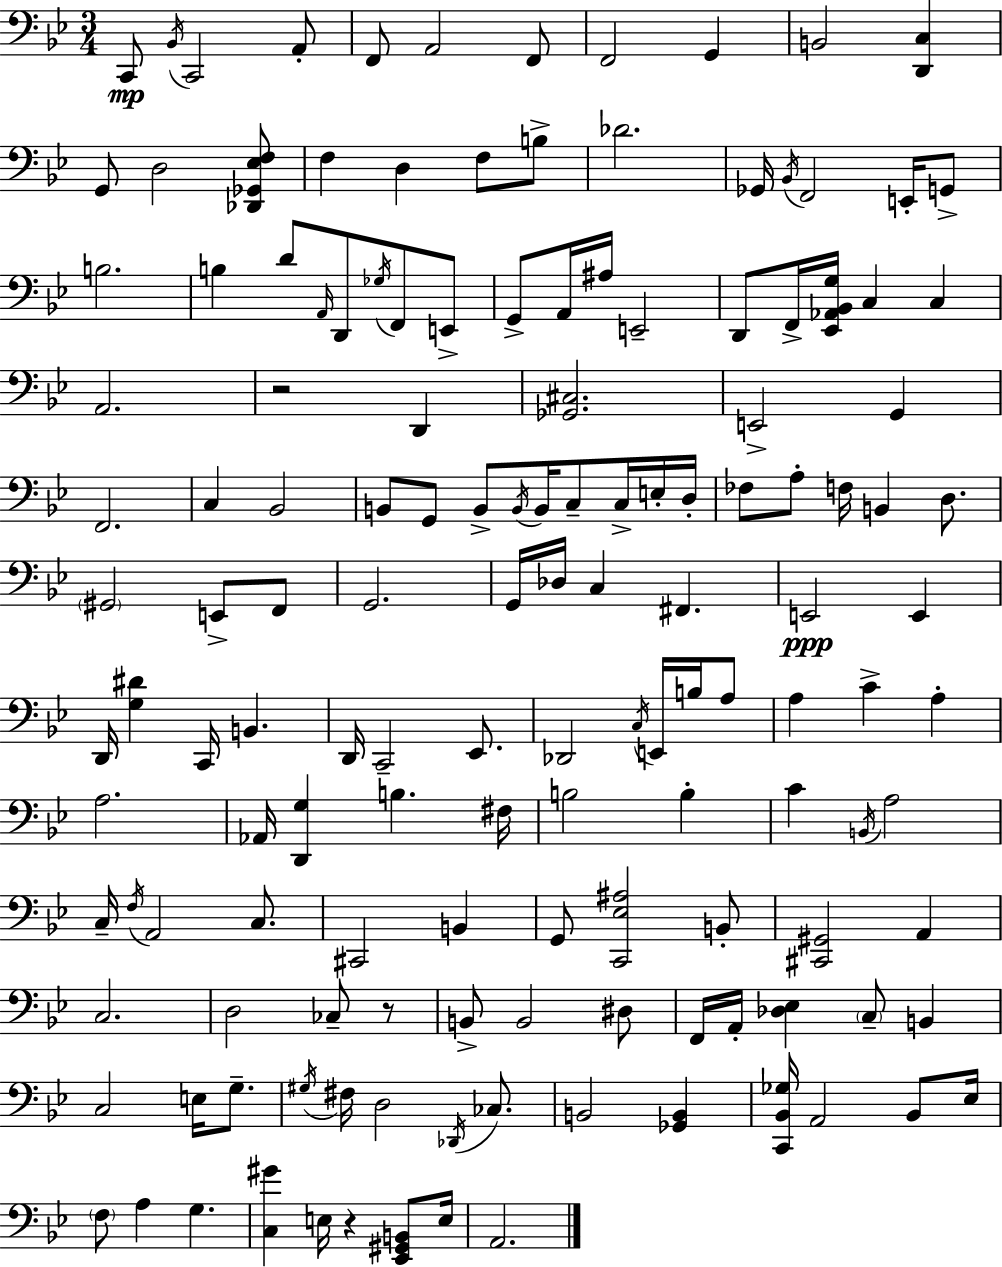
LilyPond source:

{
  \clef bass
  \numericTimeSignature
  \time 3/4
  \key g \minor
  c,8\mp \acciaccatura { bes,16 } c,2 a,8-. | f,8 a,2 f,8 | f,2 g,4 | b,2 <d, c>4 | \break g,8 d2 <des, ges, ees f>8 | f4 d4 f8 b8-> | des'2. | ges,16 \acciaccatura { bes,16 } f,2 e,16-. g,8-> | \break b2. | b4 d'8 \grace { a,16 } d,8 \acciaccatura { ges16 } f,8 e,8-> | g,8-> a,16 ais16 e,2-- | d,8 f,16-> <ees, aes, bes, g>16 c4 c4 | \break a,2. | r2 d,4 | <ges, cis>2. | e,2-> g,4 | \break f,2. | c4 bes,2 | b,8 g,8 b,8-> \acciaccatura { b,16 } b,16 c8-- c16-> e16-. d16-. | fes8 a8-. f16 b,4 d8. | \break \parenthesize gis,2 e,8-> f,8 | g,2. | g,16 des16 c4 fis,4. | e,2\ppp e,4 | \break d,16 <g dis'>4 c,16 b,4. | d,16 c,2-- ees,8. | des,2 \acciaccatura { c16 } e,16 b16 a8 | a4 c'4-> a4-. | \break a2. | aes,16 <d, g>4 b4. fis16 | b2 b4-. | c'4 \acciaccatura { b,16 } a2 | \break c16-- \acciaccatura { f16 } a,2 c8. | cis,2 b,4 | g,8 <c, ees ais>2 b,8-. | <cis, gis,>2 a,4 | \break c2. | d2 ces8-- r8 | b,8-> b,2 dis8 | f,16 a,16-. <des ees>4 \parenthesize c8-- b,4 | \break c2 e16 g8.-- | \acciaccatura { gis16 } fis16 d2 \acciaccatura { des,16 } ces8. | b,2 <ges, b,>4 | <c, bes, ges>16 a,2 bes,8 ees16 | \break \parenthesize f8 a4 g4. | <c gis'>4 e16 r4 <ees, gis, b,>8 e16 | a,2. | \bar "|."
}